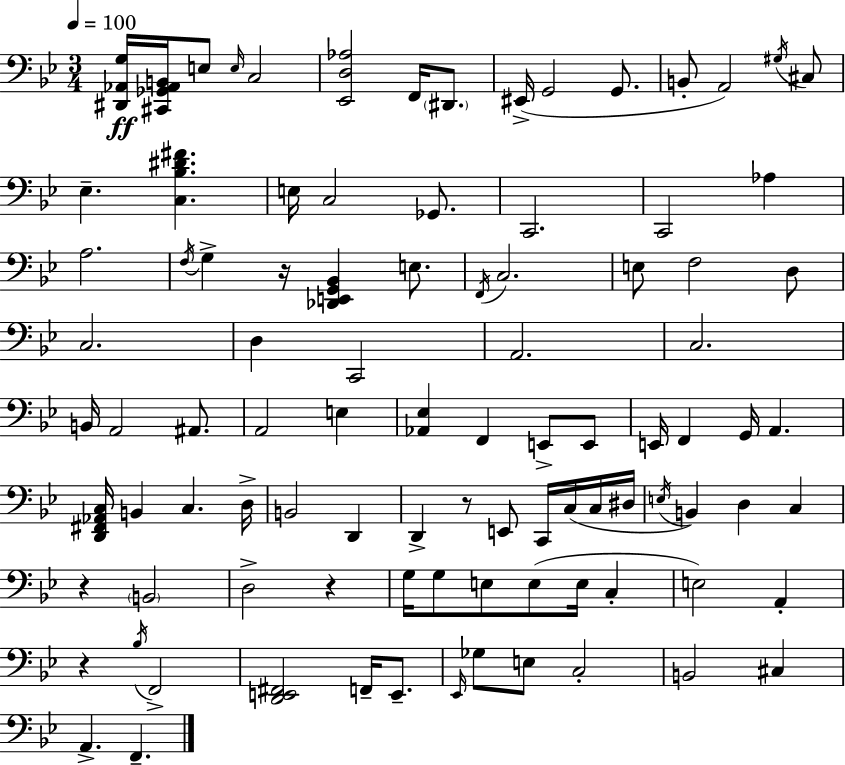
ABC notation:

X:1
T:
M:3/4
L:1/8
Q:1/4=100
K:Gm clef=bass
!ff![^D,,_A,,G,]/2 [^C,,_G,,_A,,=B,,]/2 =E, {=E,/2} =C,4 | [E,,D,_A,]4 F,,/2 ^D,,3/2 | (!accent!^E,,/2 G,,4 G,,3/2 | .=B,, A,,4) {/^G,/2} ^C, |
!tenuto!E,3 [C,B,^D^F]3 | =E,/2 C,4 _G,,3/2 | C,,6 | C,,4 _A,2 |
A,6 | {/F,/2} !accent!G,2 z/2 [_D,,=E,,G,,B,,]2 =E,3/2 | {/F,,/2} C,6 | =E, F,4 D, |
C,6 | D,2 C,,4 | A,,6 | C,6 |
=B,,/2 A,,4 ^A,,3/2 | A,,4 =E,2 | [_A,,E,]2 F,,2 !accent!=E,, =E,, | =E,,/2 F,,2 G,,/2 A,,3 |
[D,,^F,,_A,,C,]/2 =B,,2 C,3 !accent!D,/2 | =B,,4 D,,2 | !accent!D,,2 z =E,, C,,/2 (C,/2 C,/2 ^D,/2 | {/=E,/2} =B,,2) D,2 C,2 |
z2 =B,,4 | !accent!D,4 z2 | G,/2 G, =E, (=E, =E,/2 .C,2 | =E,4) .A,,2 |
z2 {/B,/2} !accent!F,,4 | [D,,=E,,^F,,]4 !tenuto!=F,,/2 !tenuto!=E,,3/2 | {E,,/2} _G, =E, .C,4 | =B,,4 ^C,2 |
!accent!A,,3 !tenuto!F,,3 |]